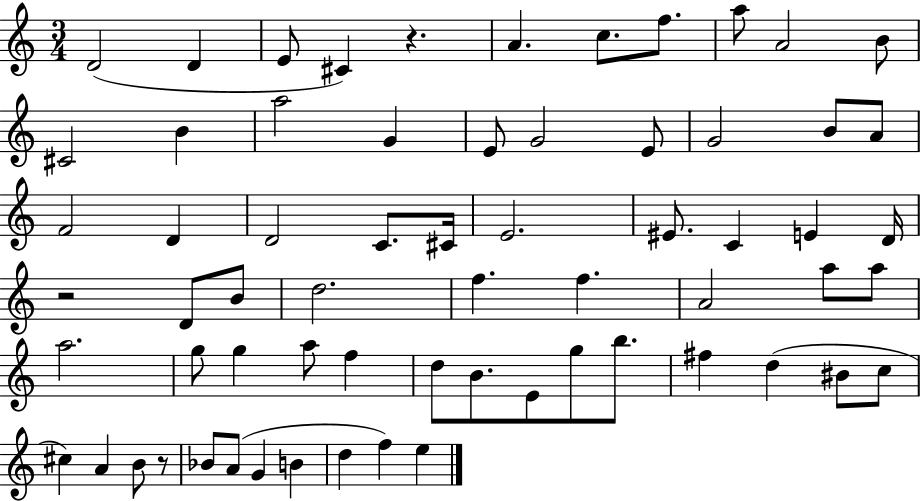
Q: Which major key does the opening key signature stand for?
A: C major